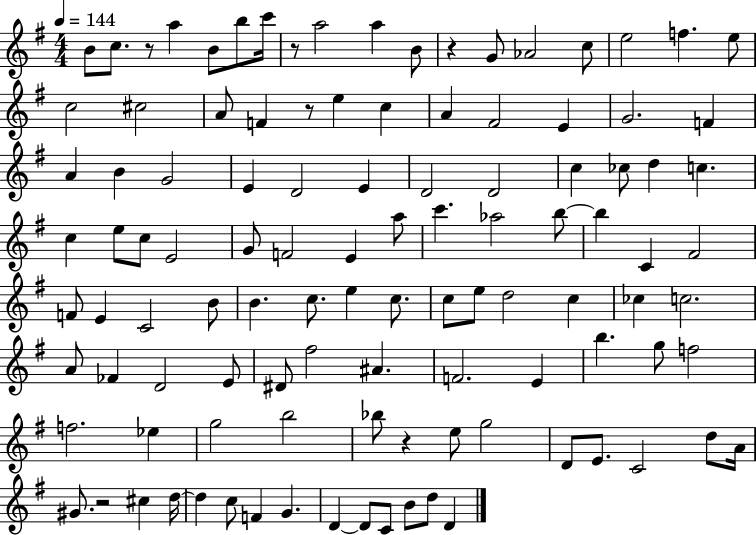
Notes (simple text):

B4/e C5/e. R/e A5/q B4/e B5/e C6/s R/e A5/h A5/q B4/e R/q G4/e Ab4/h C5/e E5/h F5/q. E5/e C5/h C#5/h A4/e F4/q R/e E5/q C5/q A4/q F#4/h E4/q G4/h. F4/q A4/q B4/q G4/h E4/q D4/h E4/q D4/h D4/h C5/q Cb5/e D5/q C5/q. C5/q E5/e C5/e E4/h G4/e F4/h E4/q A5/e C6/q. Ab5/h B5/e B5/q C4/q F#4/h F4/e E4/q C4/h B4/e B4/q. C5/e. E5/q C5/e. C5/e E5/e D5/h C5/q Cb5/q C5/h. A4/e Fb4/q D4/h E4/e D#4/e F#5/h A#4/q. F4/h. E4/q B5/q. G5/e F5/h F5/h. Eb5/q G5/h B5/h Bb5/e R/q E5/e G5/h D4/e E4/e. C4/h D5/e A4/s G#4/e. R/h C#5/q D5/s D5/q C5/e F4/q G4/q. D4/q D4/e C4/e B4/e D5/e D4/q